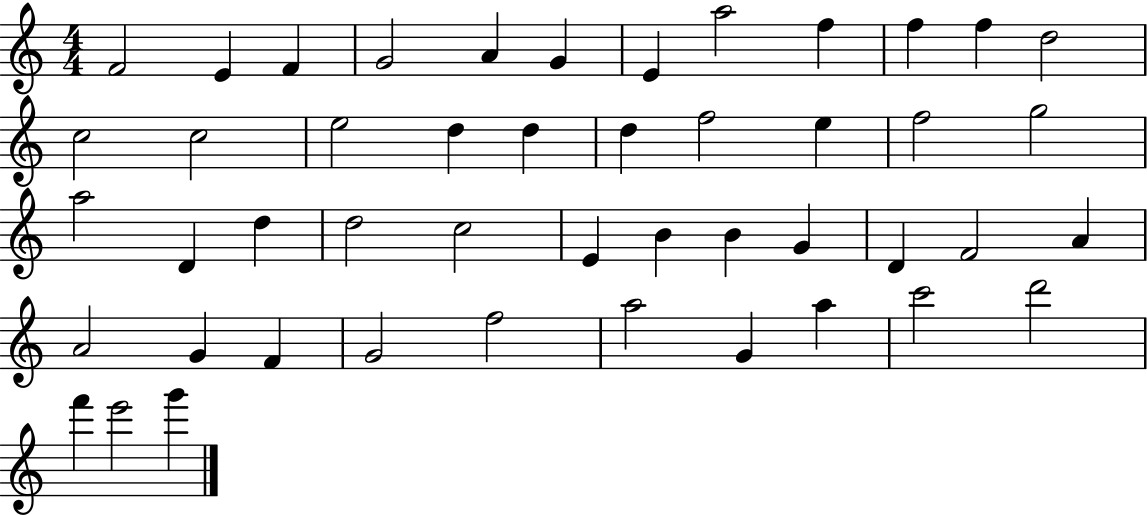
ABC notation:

X:1
T:
M:4/4
L:1/8
K:C
F4 E2 F2 | G4 A2 G2 | E2 a4 f2 | f2 f2 d4 |
c4 c4 | e4 d2 d2 | d2 f4 e2 | f4 g4 |
a4 D2 d2 | d4 c4 | E2 B2 B2 G2 | D2 F4 A2 |
A4 G2 F2 | G4 f4 | a4 G2 a2 | c'4 d'4 |
f'2 e'4 g'2 |]